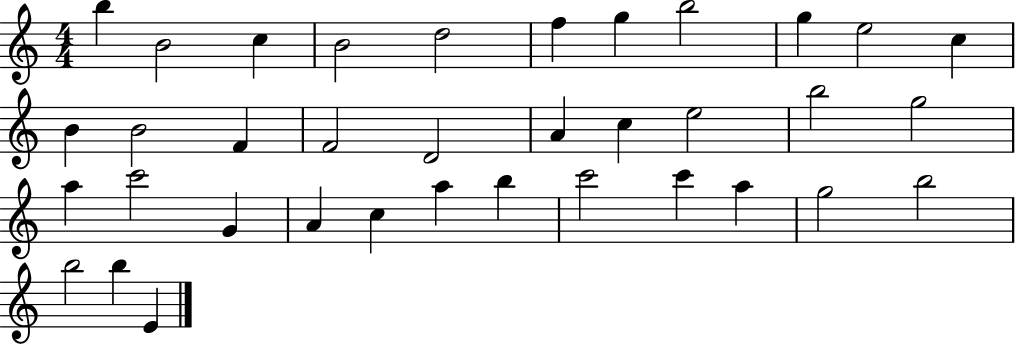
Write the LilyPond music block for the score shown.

{
  \clef treble
  \numericTimeSignature
  \time 4/4
  \key c \major
  b''4 b'2 c''4 | b'2 d''2 | f''4 g''4 b''2 | g''4 e''2 c''4 | \break b'4 b'2 f'4 | f'2 d'2 | a'4 c''4 e''2 | b''2 g''2 | \break a''4 c'''2 g'4 | a'4 c''4 a''4 b''4 | c'''2 c'''4 a''4 | g''2 b''2 | \break b''2 b''4 e'4 | \bar "|."
}